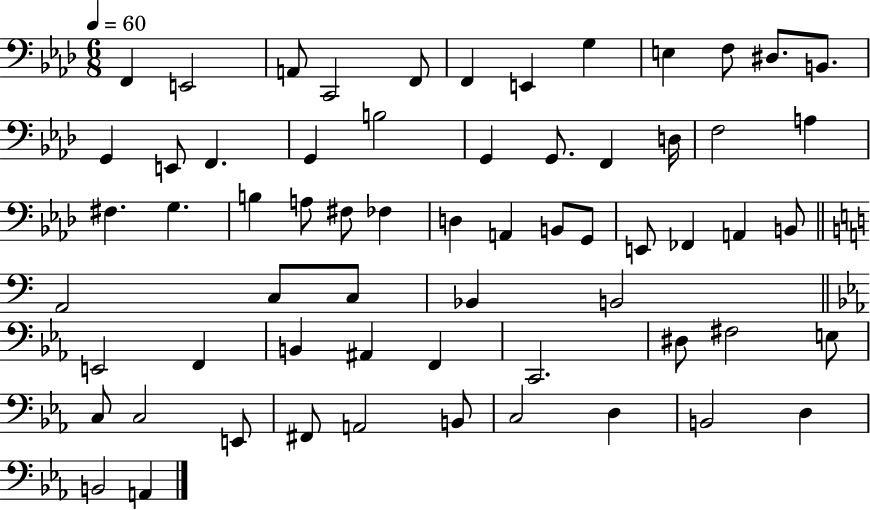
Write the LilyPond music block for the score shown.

{
  \clef bass
  \numericTimeSignature
  \time 6/8
  \key aes \major
  \tempo 4 = 60
  f,4 e,2 | a,8 c,2 f,8 | f,4 e,4 g4 | e4 f8 dis8. b,8. | \break g,4 e,8 f,4. | g,4 b2 | g,4 g,8. f,4 d16 | f2 a4 | \break fis4. g4. | b4 a8 fis8 fes4 | d4 a,4 b,8 g,8 | e,8 fes,4 a,4 b,8 | \break \bar "||" \break \key c \major a,2 c8 c8 | bes,4 b,2 | \bar "||" \break \key c \minor e,2 f,4 | b,4 ais,4 f,4 | c,2. | dis8 fis2 e8 | \break c8 c2 e,8 | fis,8 a,2 b,8 | c2 d4 | b,2 d4 | \break b,2 a,4 | \bar "|."
}